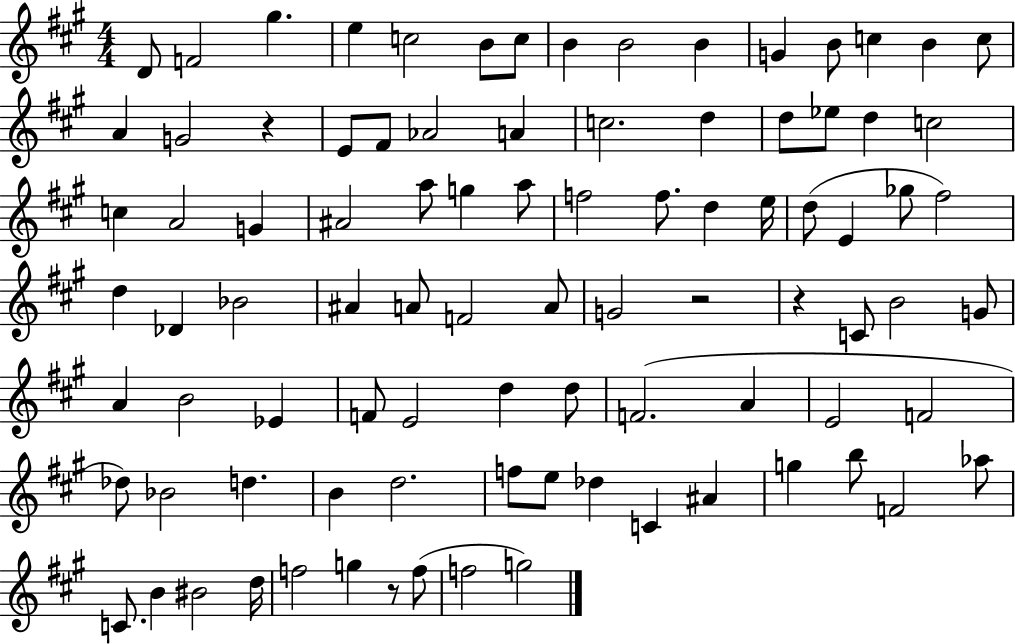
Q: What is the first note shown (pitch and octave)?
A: D4